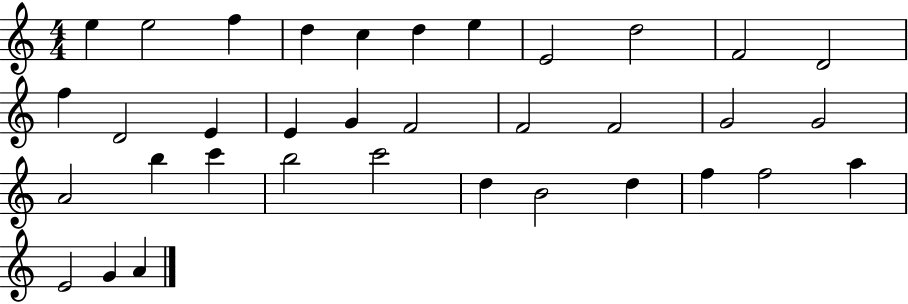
X:1
T:
M:4/4
L:1/8
K:C
e2 e4 f2 | d2 c2 d2 e2 | E4 d4 | F4 D4 |
f2 D4 E2 | E2 G2 F4 | F4 F4 | G4 G4 |
A4 b2 c'2 | b4 c'4 | d2 B4 d2 | f2 f4 a2 |
E4 G2 A2 |]